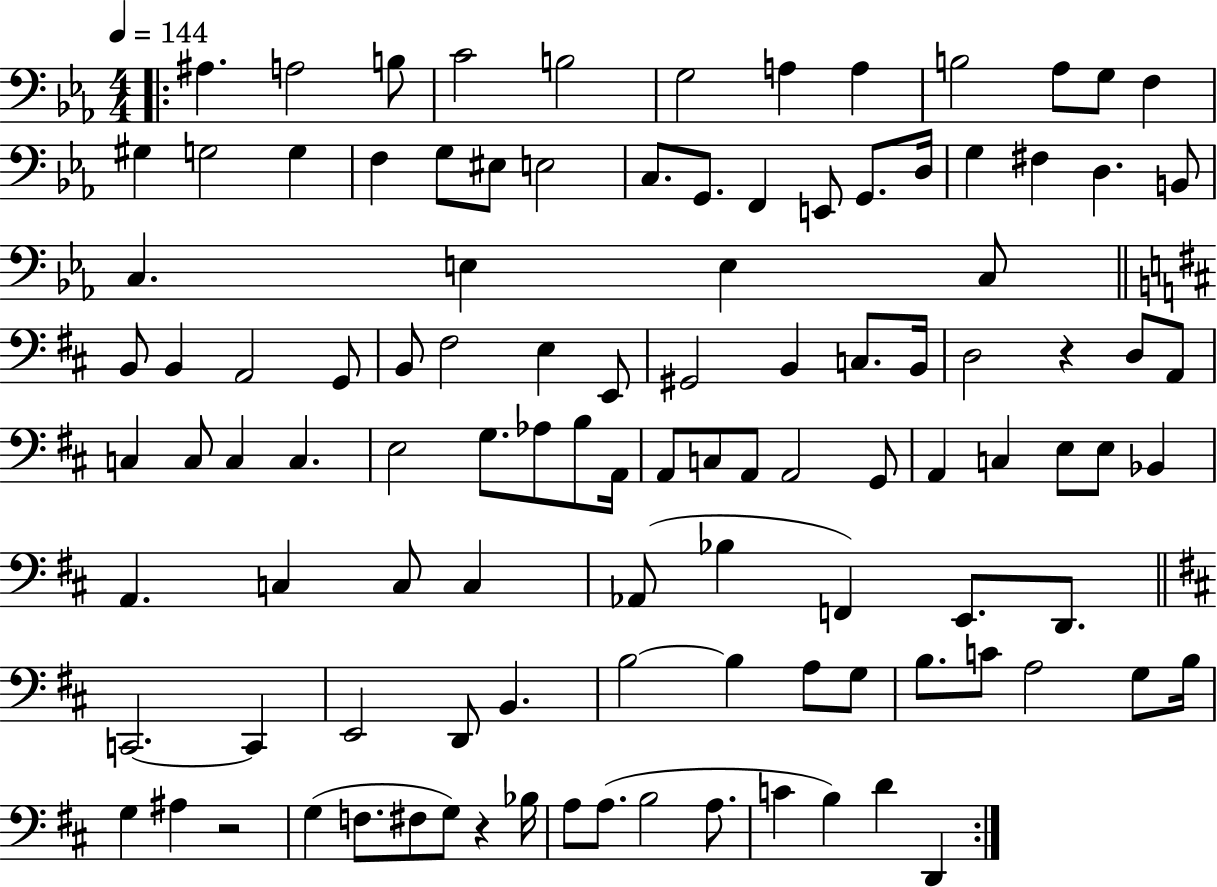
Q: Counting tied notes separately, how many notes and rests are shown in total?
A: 108